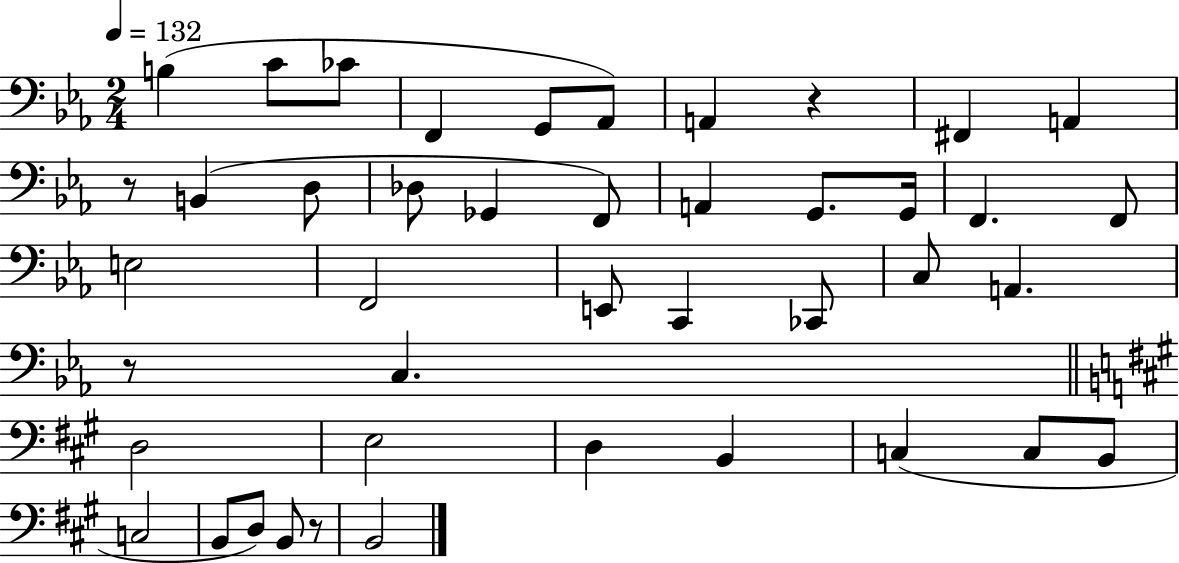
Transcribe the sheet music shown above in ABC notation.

X:1
T:
M:2/4
L:1/8
Q:1/4=132
K:Eb clef=bass
(=B,2 C _C | F,,2 G,, A,,) | =A,,2 z2 | ^F,,2 =A,,2 |
z (=B,,2 D, | _D, _G,,2 F,,) | =A,,2 G,,3/2 G,,/2 | F,,3 F,, |
=E,4 | F,,4 | =E,, C,,2 _C,, | C, =A,,3 |
z C,3 ||
K:A clef=bass
D,4 | E,4 | D,2 B,,2 | (=C,2 =C, B,, |
=C,4 | B,, D,) B,, z | B,,4 |]